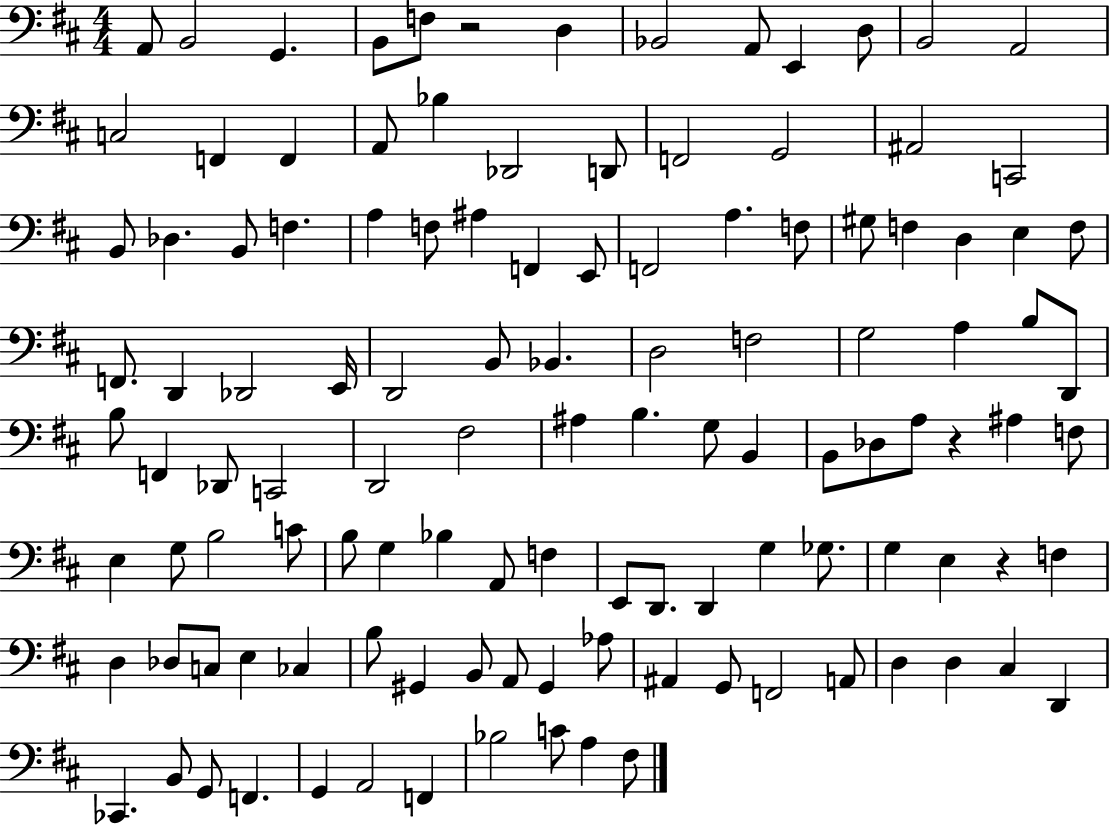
X:1
T:
M:4/4
L:1/8
K:D clef=bass
A,, B,,4 G,,3 | B,, =F, z4 D,2 | _B,,4 A,, E,,2 D, | B,,4 A,,4 |
=C,4 =F,,2 =F,,2 | A,, _B,2 _D,,4 =D,, | =F,,4 G,,4 | ^A,,4 =C,,4 |
B,, _D,3 B,, =F,3 | A,2 =F, ^A,2 =F,,2 E,, | =F,,4 A,3 =F, | ^G, =F,2 D,2 E,2 =F, |
=F,,3/2 D,,2 _D,,4 E,,/2 | D,,4 B,, _B,,3 | D,4 =F,4 | G,4 A,2 B, D,, |
B, =F,,2 _D,, =C,,4 | D,,4 F,4 | ^A,2 B,3 G, B,,2 | B,, _D, A, z2 ^A,2 =F, |
E,2 G, B,4 =C | B, G,2 _B,2 A,, =F,2 | E,, D,,3/2 D,,2 G,2 _G,3/2 | G,2 E,2 z2 =F,2 |
D,2 _D, =C, E,2 _C,2 | B, ^G,,2 B,, A,, ^G,,2 _A, | ^A,,2 G,, =F,,4 =A,, | D,2 D,2 C,2 D,,2 |
_C,,3 B,, G,, =F,,3 | G,,2 A,,4 =F,,2 | _B,4 =C A,2 F, |]